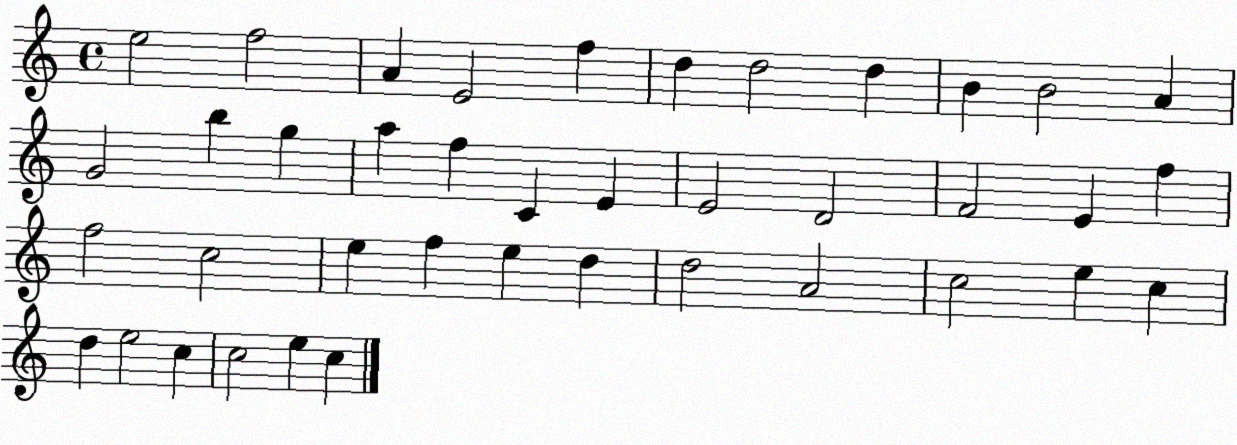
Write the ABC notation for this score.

X:1
T:
M:C
L:1/8
K:C
e4 f4 | A2 E4 f2 | d2 d4 d2 | B2 B4 A2 |
G4 b2 g2 | a2 f2 C2 E2 | E4 D4 | F4 E2 f2 |
f4 c4 | e2 f2 e2 d2 | d4 A4 | c4 e2 c2 |
d2 e4 c2 | c4 e2 c2 |]